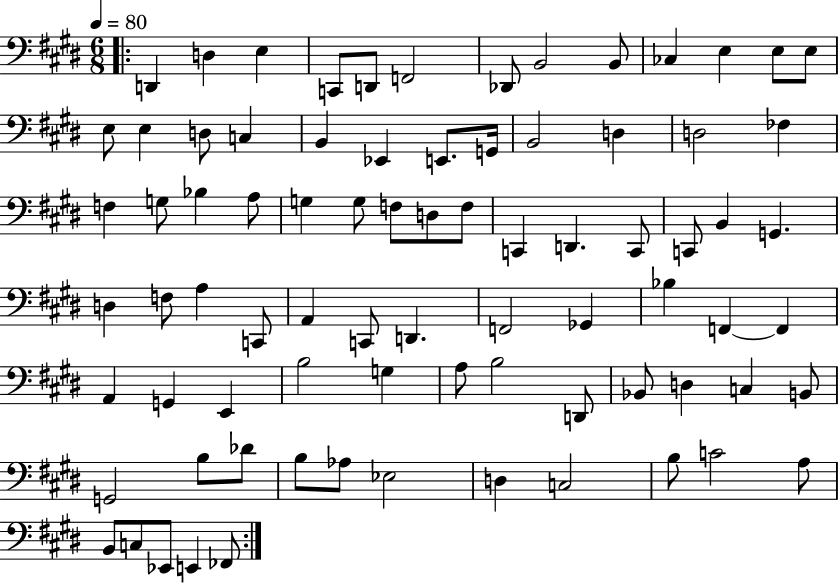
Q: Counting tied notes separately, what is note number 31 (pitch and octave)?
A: G3